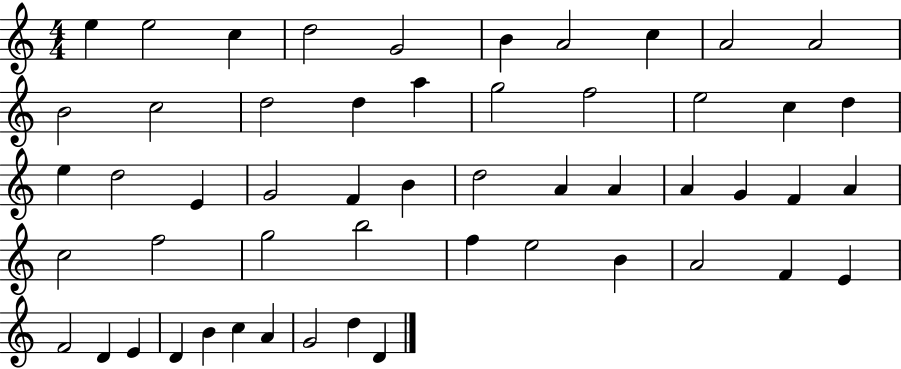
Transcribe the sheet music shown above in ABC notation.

X:1
T:
M:4/4
L:1/8
K:C
e2 e4 c2 | d4 G4 | B2 A4 c2 | A4 A4 |
B4 c4 | d4 d2 a2 | g4 f4 | e4 c2 d2 |
e2 d4 E2 | G4 F2 B2 | d4 A2 A2 | A2 G2 F2 A2 |
c4 f4 | g4 b4 | f2 e4 B2 | A4 F2 E2 |
F4 D2 E2 | D2 B2 c2 A2 | G4 d2 D2 |]